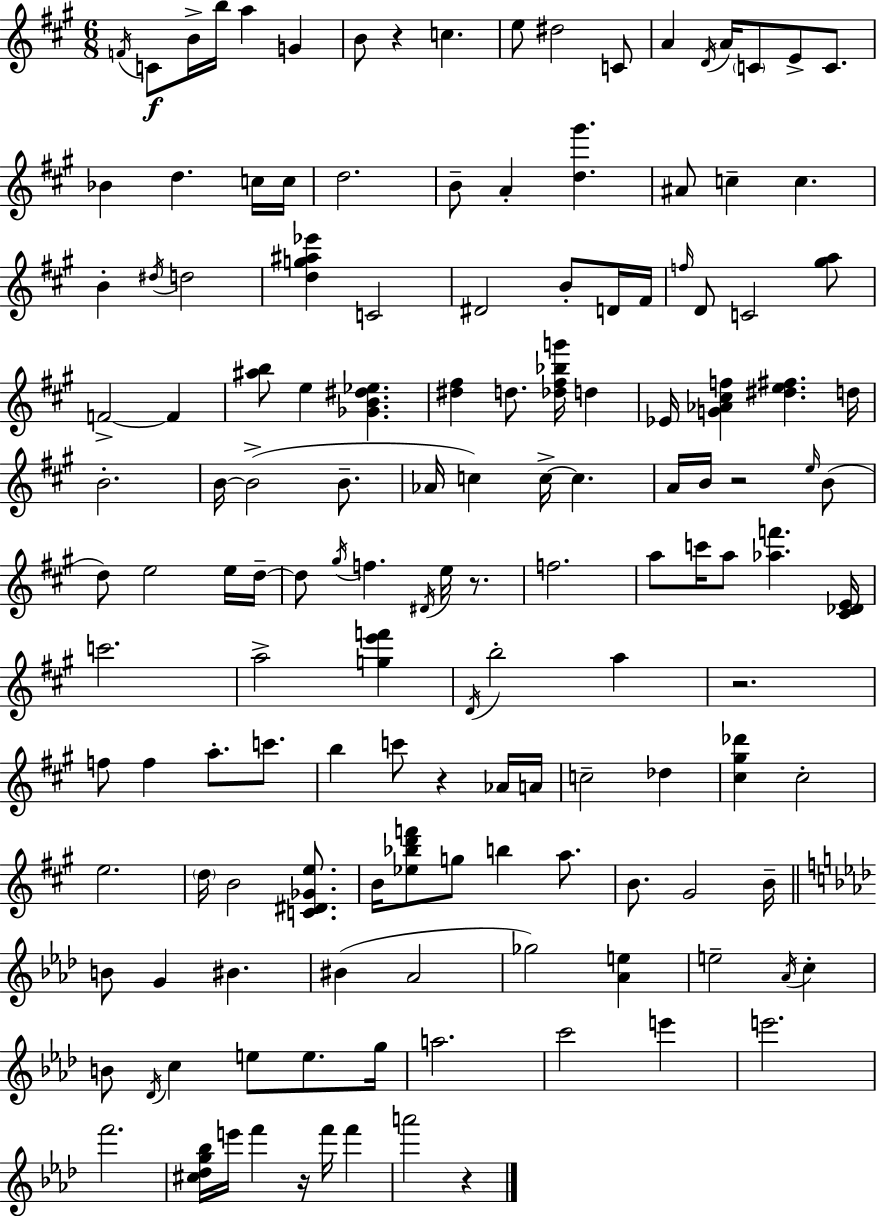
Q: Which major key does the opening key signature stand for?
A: A major